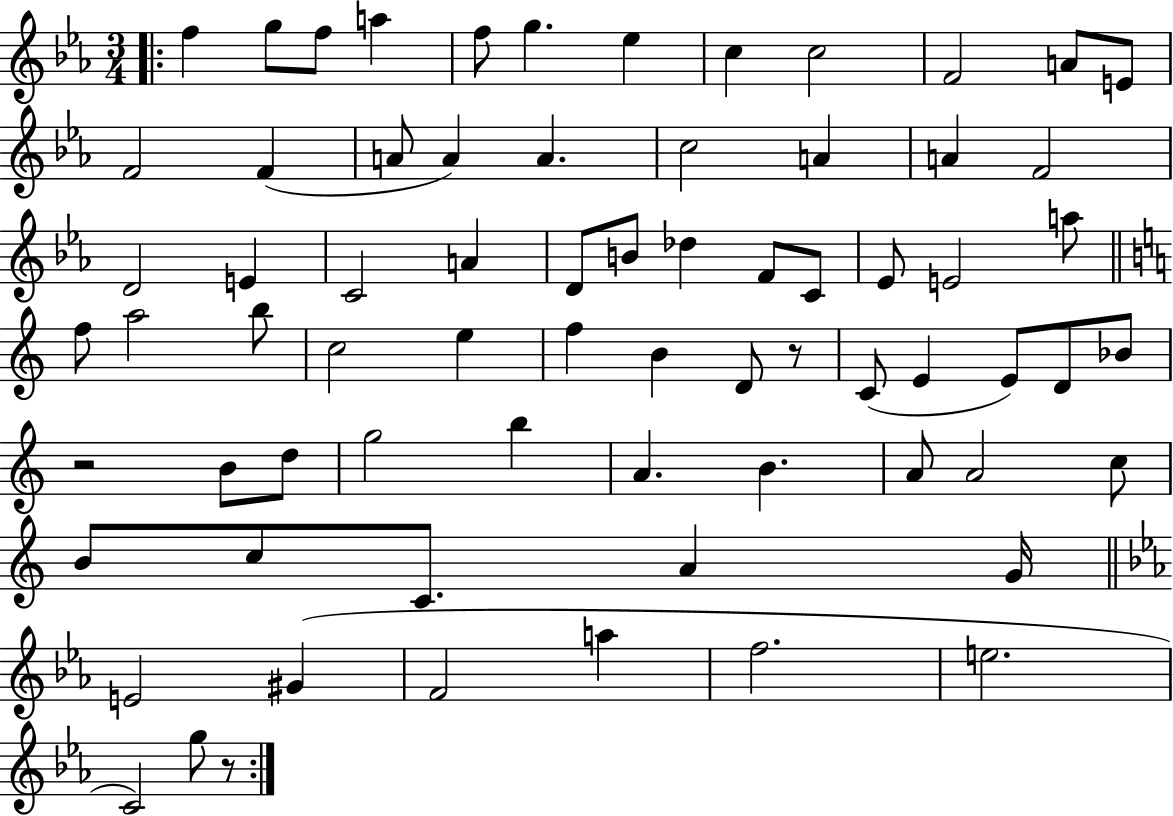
{
  \clef treble
  \numericTimeSignature
  \time 3/4
  \key ees \major
  \repeat volta 2 { \bar ".|:" f''4 g''8 f''8 a''4 | f''8 g''4. ees''4 | c''4 c''2 | f'2 a'8 e'8 | \break f'2 f'4( | a'8 a'4) a'4. | c''2 a'4 | a'4 f'2 | \break d'2 e'4 | c'2 a'4 | d'8 b'8 des''4 f'8 c'8 | ees'8 e'2 a''8 | \break \bar "||" \break \key a \minor f''8 a''2 b''8 | c''2 e''4 | f''4 b'4 d'8 r8 | c'8( e'4 e'8) d'8 bes'8 | \break r2 b'8 d''8 | g''2 b''4 | a'4. b'4. | a'8 a'2 c''8 | \break b'8 c''8 c'8. a'4 g'16 | \bar "||" \break \key ees \major e'2 gis'4( | f'2 a''4 | f''2. | e''2. | \break c'2) g''8 r8 | }
}